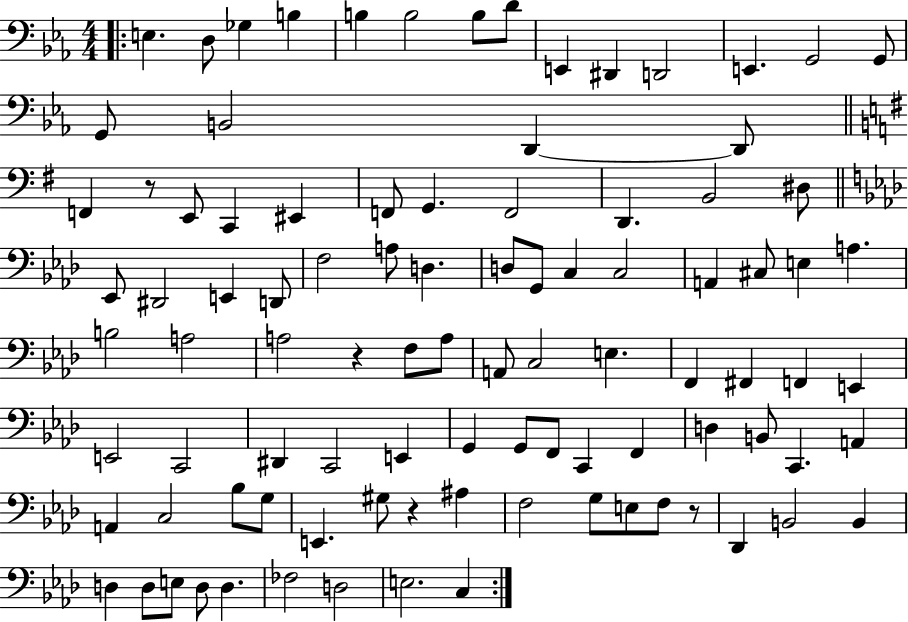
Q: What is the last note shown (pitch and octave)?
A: C3